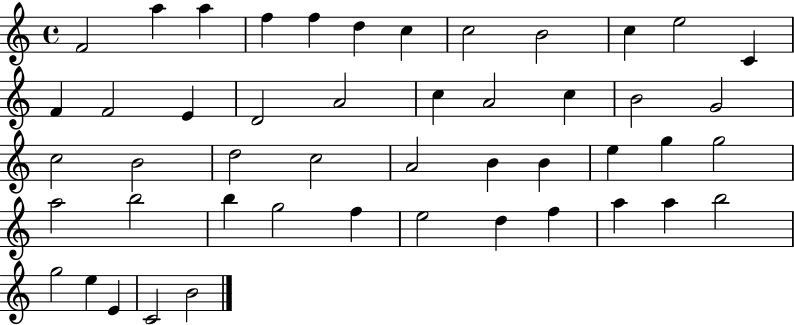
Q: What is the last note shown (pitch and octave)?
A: B4